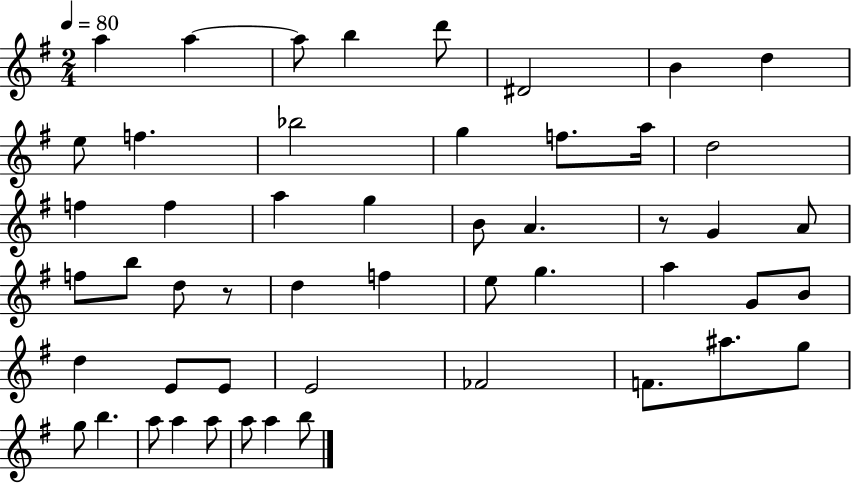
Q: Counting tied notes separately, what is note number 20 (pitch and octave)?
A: B4